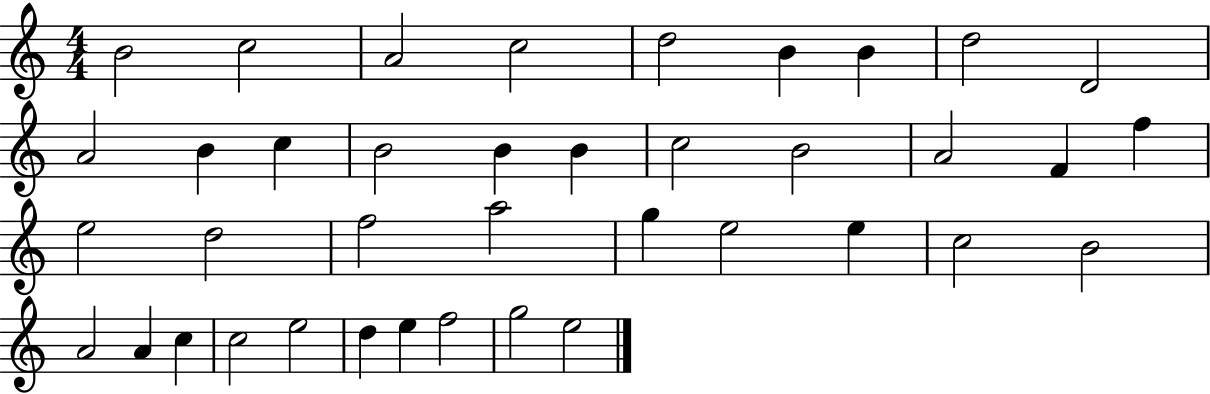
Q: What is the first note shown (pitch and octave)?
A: B4